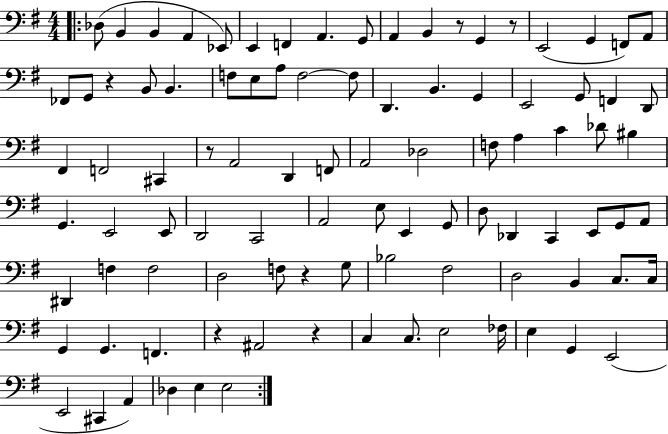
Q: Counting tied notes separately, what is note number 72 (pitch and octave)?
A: C3